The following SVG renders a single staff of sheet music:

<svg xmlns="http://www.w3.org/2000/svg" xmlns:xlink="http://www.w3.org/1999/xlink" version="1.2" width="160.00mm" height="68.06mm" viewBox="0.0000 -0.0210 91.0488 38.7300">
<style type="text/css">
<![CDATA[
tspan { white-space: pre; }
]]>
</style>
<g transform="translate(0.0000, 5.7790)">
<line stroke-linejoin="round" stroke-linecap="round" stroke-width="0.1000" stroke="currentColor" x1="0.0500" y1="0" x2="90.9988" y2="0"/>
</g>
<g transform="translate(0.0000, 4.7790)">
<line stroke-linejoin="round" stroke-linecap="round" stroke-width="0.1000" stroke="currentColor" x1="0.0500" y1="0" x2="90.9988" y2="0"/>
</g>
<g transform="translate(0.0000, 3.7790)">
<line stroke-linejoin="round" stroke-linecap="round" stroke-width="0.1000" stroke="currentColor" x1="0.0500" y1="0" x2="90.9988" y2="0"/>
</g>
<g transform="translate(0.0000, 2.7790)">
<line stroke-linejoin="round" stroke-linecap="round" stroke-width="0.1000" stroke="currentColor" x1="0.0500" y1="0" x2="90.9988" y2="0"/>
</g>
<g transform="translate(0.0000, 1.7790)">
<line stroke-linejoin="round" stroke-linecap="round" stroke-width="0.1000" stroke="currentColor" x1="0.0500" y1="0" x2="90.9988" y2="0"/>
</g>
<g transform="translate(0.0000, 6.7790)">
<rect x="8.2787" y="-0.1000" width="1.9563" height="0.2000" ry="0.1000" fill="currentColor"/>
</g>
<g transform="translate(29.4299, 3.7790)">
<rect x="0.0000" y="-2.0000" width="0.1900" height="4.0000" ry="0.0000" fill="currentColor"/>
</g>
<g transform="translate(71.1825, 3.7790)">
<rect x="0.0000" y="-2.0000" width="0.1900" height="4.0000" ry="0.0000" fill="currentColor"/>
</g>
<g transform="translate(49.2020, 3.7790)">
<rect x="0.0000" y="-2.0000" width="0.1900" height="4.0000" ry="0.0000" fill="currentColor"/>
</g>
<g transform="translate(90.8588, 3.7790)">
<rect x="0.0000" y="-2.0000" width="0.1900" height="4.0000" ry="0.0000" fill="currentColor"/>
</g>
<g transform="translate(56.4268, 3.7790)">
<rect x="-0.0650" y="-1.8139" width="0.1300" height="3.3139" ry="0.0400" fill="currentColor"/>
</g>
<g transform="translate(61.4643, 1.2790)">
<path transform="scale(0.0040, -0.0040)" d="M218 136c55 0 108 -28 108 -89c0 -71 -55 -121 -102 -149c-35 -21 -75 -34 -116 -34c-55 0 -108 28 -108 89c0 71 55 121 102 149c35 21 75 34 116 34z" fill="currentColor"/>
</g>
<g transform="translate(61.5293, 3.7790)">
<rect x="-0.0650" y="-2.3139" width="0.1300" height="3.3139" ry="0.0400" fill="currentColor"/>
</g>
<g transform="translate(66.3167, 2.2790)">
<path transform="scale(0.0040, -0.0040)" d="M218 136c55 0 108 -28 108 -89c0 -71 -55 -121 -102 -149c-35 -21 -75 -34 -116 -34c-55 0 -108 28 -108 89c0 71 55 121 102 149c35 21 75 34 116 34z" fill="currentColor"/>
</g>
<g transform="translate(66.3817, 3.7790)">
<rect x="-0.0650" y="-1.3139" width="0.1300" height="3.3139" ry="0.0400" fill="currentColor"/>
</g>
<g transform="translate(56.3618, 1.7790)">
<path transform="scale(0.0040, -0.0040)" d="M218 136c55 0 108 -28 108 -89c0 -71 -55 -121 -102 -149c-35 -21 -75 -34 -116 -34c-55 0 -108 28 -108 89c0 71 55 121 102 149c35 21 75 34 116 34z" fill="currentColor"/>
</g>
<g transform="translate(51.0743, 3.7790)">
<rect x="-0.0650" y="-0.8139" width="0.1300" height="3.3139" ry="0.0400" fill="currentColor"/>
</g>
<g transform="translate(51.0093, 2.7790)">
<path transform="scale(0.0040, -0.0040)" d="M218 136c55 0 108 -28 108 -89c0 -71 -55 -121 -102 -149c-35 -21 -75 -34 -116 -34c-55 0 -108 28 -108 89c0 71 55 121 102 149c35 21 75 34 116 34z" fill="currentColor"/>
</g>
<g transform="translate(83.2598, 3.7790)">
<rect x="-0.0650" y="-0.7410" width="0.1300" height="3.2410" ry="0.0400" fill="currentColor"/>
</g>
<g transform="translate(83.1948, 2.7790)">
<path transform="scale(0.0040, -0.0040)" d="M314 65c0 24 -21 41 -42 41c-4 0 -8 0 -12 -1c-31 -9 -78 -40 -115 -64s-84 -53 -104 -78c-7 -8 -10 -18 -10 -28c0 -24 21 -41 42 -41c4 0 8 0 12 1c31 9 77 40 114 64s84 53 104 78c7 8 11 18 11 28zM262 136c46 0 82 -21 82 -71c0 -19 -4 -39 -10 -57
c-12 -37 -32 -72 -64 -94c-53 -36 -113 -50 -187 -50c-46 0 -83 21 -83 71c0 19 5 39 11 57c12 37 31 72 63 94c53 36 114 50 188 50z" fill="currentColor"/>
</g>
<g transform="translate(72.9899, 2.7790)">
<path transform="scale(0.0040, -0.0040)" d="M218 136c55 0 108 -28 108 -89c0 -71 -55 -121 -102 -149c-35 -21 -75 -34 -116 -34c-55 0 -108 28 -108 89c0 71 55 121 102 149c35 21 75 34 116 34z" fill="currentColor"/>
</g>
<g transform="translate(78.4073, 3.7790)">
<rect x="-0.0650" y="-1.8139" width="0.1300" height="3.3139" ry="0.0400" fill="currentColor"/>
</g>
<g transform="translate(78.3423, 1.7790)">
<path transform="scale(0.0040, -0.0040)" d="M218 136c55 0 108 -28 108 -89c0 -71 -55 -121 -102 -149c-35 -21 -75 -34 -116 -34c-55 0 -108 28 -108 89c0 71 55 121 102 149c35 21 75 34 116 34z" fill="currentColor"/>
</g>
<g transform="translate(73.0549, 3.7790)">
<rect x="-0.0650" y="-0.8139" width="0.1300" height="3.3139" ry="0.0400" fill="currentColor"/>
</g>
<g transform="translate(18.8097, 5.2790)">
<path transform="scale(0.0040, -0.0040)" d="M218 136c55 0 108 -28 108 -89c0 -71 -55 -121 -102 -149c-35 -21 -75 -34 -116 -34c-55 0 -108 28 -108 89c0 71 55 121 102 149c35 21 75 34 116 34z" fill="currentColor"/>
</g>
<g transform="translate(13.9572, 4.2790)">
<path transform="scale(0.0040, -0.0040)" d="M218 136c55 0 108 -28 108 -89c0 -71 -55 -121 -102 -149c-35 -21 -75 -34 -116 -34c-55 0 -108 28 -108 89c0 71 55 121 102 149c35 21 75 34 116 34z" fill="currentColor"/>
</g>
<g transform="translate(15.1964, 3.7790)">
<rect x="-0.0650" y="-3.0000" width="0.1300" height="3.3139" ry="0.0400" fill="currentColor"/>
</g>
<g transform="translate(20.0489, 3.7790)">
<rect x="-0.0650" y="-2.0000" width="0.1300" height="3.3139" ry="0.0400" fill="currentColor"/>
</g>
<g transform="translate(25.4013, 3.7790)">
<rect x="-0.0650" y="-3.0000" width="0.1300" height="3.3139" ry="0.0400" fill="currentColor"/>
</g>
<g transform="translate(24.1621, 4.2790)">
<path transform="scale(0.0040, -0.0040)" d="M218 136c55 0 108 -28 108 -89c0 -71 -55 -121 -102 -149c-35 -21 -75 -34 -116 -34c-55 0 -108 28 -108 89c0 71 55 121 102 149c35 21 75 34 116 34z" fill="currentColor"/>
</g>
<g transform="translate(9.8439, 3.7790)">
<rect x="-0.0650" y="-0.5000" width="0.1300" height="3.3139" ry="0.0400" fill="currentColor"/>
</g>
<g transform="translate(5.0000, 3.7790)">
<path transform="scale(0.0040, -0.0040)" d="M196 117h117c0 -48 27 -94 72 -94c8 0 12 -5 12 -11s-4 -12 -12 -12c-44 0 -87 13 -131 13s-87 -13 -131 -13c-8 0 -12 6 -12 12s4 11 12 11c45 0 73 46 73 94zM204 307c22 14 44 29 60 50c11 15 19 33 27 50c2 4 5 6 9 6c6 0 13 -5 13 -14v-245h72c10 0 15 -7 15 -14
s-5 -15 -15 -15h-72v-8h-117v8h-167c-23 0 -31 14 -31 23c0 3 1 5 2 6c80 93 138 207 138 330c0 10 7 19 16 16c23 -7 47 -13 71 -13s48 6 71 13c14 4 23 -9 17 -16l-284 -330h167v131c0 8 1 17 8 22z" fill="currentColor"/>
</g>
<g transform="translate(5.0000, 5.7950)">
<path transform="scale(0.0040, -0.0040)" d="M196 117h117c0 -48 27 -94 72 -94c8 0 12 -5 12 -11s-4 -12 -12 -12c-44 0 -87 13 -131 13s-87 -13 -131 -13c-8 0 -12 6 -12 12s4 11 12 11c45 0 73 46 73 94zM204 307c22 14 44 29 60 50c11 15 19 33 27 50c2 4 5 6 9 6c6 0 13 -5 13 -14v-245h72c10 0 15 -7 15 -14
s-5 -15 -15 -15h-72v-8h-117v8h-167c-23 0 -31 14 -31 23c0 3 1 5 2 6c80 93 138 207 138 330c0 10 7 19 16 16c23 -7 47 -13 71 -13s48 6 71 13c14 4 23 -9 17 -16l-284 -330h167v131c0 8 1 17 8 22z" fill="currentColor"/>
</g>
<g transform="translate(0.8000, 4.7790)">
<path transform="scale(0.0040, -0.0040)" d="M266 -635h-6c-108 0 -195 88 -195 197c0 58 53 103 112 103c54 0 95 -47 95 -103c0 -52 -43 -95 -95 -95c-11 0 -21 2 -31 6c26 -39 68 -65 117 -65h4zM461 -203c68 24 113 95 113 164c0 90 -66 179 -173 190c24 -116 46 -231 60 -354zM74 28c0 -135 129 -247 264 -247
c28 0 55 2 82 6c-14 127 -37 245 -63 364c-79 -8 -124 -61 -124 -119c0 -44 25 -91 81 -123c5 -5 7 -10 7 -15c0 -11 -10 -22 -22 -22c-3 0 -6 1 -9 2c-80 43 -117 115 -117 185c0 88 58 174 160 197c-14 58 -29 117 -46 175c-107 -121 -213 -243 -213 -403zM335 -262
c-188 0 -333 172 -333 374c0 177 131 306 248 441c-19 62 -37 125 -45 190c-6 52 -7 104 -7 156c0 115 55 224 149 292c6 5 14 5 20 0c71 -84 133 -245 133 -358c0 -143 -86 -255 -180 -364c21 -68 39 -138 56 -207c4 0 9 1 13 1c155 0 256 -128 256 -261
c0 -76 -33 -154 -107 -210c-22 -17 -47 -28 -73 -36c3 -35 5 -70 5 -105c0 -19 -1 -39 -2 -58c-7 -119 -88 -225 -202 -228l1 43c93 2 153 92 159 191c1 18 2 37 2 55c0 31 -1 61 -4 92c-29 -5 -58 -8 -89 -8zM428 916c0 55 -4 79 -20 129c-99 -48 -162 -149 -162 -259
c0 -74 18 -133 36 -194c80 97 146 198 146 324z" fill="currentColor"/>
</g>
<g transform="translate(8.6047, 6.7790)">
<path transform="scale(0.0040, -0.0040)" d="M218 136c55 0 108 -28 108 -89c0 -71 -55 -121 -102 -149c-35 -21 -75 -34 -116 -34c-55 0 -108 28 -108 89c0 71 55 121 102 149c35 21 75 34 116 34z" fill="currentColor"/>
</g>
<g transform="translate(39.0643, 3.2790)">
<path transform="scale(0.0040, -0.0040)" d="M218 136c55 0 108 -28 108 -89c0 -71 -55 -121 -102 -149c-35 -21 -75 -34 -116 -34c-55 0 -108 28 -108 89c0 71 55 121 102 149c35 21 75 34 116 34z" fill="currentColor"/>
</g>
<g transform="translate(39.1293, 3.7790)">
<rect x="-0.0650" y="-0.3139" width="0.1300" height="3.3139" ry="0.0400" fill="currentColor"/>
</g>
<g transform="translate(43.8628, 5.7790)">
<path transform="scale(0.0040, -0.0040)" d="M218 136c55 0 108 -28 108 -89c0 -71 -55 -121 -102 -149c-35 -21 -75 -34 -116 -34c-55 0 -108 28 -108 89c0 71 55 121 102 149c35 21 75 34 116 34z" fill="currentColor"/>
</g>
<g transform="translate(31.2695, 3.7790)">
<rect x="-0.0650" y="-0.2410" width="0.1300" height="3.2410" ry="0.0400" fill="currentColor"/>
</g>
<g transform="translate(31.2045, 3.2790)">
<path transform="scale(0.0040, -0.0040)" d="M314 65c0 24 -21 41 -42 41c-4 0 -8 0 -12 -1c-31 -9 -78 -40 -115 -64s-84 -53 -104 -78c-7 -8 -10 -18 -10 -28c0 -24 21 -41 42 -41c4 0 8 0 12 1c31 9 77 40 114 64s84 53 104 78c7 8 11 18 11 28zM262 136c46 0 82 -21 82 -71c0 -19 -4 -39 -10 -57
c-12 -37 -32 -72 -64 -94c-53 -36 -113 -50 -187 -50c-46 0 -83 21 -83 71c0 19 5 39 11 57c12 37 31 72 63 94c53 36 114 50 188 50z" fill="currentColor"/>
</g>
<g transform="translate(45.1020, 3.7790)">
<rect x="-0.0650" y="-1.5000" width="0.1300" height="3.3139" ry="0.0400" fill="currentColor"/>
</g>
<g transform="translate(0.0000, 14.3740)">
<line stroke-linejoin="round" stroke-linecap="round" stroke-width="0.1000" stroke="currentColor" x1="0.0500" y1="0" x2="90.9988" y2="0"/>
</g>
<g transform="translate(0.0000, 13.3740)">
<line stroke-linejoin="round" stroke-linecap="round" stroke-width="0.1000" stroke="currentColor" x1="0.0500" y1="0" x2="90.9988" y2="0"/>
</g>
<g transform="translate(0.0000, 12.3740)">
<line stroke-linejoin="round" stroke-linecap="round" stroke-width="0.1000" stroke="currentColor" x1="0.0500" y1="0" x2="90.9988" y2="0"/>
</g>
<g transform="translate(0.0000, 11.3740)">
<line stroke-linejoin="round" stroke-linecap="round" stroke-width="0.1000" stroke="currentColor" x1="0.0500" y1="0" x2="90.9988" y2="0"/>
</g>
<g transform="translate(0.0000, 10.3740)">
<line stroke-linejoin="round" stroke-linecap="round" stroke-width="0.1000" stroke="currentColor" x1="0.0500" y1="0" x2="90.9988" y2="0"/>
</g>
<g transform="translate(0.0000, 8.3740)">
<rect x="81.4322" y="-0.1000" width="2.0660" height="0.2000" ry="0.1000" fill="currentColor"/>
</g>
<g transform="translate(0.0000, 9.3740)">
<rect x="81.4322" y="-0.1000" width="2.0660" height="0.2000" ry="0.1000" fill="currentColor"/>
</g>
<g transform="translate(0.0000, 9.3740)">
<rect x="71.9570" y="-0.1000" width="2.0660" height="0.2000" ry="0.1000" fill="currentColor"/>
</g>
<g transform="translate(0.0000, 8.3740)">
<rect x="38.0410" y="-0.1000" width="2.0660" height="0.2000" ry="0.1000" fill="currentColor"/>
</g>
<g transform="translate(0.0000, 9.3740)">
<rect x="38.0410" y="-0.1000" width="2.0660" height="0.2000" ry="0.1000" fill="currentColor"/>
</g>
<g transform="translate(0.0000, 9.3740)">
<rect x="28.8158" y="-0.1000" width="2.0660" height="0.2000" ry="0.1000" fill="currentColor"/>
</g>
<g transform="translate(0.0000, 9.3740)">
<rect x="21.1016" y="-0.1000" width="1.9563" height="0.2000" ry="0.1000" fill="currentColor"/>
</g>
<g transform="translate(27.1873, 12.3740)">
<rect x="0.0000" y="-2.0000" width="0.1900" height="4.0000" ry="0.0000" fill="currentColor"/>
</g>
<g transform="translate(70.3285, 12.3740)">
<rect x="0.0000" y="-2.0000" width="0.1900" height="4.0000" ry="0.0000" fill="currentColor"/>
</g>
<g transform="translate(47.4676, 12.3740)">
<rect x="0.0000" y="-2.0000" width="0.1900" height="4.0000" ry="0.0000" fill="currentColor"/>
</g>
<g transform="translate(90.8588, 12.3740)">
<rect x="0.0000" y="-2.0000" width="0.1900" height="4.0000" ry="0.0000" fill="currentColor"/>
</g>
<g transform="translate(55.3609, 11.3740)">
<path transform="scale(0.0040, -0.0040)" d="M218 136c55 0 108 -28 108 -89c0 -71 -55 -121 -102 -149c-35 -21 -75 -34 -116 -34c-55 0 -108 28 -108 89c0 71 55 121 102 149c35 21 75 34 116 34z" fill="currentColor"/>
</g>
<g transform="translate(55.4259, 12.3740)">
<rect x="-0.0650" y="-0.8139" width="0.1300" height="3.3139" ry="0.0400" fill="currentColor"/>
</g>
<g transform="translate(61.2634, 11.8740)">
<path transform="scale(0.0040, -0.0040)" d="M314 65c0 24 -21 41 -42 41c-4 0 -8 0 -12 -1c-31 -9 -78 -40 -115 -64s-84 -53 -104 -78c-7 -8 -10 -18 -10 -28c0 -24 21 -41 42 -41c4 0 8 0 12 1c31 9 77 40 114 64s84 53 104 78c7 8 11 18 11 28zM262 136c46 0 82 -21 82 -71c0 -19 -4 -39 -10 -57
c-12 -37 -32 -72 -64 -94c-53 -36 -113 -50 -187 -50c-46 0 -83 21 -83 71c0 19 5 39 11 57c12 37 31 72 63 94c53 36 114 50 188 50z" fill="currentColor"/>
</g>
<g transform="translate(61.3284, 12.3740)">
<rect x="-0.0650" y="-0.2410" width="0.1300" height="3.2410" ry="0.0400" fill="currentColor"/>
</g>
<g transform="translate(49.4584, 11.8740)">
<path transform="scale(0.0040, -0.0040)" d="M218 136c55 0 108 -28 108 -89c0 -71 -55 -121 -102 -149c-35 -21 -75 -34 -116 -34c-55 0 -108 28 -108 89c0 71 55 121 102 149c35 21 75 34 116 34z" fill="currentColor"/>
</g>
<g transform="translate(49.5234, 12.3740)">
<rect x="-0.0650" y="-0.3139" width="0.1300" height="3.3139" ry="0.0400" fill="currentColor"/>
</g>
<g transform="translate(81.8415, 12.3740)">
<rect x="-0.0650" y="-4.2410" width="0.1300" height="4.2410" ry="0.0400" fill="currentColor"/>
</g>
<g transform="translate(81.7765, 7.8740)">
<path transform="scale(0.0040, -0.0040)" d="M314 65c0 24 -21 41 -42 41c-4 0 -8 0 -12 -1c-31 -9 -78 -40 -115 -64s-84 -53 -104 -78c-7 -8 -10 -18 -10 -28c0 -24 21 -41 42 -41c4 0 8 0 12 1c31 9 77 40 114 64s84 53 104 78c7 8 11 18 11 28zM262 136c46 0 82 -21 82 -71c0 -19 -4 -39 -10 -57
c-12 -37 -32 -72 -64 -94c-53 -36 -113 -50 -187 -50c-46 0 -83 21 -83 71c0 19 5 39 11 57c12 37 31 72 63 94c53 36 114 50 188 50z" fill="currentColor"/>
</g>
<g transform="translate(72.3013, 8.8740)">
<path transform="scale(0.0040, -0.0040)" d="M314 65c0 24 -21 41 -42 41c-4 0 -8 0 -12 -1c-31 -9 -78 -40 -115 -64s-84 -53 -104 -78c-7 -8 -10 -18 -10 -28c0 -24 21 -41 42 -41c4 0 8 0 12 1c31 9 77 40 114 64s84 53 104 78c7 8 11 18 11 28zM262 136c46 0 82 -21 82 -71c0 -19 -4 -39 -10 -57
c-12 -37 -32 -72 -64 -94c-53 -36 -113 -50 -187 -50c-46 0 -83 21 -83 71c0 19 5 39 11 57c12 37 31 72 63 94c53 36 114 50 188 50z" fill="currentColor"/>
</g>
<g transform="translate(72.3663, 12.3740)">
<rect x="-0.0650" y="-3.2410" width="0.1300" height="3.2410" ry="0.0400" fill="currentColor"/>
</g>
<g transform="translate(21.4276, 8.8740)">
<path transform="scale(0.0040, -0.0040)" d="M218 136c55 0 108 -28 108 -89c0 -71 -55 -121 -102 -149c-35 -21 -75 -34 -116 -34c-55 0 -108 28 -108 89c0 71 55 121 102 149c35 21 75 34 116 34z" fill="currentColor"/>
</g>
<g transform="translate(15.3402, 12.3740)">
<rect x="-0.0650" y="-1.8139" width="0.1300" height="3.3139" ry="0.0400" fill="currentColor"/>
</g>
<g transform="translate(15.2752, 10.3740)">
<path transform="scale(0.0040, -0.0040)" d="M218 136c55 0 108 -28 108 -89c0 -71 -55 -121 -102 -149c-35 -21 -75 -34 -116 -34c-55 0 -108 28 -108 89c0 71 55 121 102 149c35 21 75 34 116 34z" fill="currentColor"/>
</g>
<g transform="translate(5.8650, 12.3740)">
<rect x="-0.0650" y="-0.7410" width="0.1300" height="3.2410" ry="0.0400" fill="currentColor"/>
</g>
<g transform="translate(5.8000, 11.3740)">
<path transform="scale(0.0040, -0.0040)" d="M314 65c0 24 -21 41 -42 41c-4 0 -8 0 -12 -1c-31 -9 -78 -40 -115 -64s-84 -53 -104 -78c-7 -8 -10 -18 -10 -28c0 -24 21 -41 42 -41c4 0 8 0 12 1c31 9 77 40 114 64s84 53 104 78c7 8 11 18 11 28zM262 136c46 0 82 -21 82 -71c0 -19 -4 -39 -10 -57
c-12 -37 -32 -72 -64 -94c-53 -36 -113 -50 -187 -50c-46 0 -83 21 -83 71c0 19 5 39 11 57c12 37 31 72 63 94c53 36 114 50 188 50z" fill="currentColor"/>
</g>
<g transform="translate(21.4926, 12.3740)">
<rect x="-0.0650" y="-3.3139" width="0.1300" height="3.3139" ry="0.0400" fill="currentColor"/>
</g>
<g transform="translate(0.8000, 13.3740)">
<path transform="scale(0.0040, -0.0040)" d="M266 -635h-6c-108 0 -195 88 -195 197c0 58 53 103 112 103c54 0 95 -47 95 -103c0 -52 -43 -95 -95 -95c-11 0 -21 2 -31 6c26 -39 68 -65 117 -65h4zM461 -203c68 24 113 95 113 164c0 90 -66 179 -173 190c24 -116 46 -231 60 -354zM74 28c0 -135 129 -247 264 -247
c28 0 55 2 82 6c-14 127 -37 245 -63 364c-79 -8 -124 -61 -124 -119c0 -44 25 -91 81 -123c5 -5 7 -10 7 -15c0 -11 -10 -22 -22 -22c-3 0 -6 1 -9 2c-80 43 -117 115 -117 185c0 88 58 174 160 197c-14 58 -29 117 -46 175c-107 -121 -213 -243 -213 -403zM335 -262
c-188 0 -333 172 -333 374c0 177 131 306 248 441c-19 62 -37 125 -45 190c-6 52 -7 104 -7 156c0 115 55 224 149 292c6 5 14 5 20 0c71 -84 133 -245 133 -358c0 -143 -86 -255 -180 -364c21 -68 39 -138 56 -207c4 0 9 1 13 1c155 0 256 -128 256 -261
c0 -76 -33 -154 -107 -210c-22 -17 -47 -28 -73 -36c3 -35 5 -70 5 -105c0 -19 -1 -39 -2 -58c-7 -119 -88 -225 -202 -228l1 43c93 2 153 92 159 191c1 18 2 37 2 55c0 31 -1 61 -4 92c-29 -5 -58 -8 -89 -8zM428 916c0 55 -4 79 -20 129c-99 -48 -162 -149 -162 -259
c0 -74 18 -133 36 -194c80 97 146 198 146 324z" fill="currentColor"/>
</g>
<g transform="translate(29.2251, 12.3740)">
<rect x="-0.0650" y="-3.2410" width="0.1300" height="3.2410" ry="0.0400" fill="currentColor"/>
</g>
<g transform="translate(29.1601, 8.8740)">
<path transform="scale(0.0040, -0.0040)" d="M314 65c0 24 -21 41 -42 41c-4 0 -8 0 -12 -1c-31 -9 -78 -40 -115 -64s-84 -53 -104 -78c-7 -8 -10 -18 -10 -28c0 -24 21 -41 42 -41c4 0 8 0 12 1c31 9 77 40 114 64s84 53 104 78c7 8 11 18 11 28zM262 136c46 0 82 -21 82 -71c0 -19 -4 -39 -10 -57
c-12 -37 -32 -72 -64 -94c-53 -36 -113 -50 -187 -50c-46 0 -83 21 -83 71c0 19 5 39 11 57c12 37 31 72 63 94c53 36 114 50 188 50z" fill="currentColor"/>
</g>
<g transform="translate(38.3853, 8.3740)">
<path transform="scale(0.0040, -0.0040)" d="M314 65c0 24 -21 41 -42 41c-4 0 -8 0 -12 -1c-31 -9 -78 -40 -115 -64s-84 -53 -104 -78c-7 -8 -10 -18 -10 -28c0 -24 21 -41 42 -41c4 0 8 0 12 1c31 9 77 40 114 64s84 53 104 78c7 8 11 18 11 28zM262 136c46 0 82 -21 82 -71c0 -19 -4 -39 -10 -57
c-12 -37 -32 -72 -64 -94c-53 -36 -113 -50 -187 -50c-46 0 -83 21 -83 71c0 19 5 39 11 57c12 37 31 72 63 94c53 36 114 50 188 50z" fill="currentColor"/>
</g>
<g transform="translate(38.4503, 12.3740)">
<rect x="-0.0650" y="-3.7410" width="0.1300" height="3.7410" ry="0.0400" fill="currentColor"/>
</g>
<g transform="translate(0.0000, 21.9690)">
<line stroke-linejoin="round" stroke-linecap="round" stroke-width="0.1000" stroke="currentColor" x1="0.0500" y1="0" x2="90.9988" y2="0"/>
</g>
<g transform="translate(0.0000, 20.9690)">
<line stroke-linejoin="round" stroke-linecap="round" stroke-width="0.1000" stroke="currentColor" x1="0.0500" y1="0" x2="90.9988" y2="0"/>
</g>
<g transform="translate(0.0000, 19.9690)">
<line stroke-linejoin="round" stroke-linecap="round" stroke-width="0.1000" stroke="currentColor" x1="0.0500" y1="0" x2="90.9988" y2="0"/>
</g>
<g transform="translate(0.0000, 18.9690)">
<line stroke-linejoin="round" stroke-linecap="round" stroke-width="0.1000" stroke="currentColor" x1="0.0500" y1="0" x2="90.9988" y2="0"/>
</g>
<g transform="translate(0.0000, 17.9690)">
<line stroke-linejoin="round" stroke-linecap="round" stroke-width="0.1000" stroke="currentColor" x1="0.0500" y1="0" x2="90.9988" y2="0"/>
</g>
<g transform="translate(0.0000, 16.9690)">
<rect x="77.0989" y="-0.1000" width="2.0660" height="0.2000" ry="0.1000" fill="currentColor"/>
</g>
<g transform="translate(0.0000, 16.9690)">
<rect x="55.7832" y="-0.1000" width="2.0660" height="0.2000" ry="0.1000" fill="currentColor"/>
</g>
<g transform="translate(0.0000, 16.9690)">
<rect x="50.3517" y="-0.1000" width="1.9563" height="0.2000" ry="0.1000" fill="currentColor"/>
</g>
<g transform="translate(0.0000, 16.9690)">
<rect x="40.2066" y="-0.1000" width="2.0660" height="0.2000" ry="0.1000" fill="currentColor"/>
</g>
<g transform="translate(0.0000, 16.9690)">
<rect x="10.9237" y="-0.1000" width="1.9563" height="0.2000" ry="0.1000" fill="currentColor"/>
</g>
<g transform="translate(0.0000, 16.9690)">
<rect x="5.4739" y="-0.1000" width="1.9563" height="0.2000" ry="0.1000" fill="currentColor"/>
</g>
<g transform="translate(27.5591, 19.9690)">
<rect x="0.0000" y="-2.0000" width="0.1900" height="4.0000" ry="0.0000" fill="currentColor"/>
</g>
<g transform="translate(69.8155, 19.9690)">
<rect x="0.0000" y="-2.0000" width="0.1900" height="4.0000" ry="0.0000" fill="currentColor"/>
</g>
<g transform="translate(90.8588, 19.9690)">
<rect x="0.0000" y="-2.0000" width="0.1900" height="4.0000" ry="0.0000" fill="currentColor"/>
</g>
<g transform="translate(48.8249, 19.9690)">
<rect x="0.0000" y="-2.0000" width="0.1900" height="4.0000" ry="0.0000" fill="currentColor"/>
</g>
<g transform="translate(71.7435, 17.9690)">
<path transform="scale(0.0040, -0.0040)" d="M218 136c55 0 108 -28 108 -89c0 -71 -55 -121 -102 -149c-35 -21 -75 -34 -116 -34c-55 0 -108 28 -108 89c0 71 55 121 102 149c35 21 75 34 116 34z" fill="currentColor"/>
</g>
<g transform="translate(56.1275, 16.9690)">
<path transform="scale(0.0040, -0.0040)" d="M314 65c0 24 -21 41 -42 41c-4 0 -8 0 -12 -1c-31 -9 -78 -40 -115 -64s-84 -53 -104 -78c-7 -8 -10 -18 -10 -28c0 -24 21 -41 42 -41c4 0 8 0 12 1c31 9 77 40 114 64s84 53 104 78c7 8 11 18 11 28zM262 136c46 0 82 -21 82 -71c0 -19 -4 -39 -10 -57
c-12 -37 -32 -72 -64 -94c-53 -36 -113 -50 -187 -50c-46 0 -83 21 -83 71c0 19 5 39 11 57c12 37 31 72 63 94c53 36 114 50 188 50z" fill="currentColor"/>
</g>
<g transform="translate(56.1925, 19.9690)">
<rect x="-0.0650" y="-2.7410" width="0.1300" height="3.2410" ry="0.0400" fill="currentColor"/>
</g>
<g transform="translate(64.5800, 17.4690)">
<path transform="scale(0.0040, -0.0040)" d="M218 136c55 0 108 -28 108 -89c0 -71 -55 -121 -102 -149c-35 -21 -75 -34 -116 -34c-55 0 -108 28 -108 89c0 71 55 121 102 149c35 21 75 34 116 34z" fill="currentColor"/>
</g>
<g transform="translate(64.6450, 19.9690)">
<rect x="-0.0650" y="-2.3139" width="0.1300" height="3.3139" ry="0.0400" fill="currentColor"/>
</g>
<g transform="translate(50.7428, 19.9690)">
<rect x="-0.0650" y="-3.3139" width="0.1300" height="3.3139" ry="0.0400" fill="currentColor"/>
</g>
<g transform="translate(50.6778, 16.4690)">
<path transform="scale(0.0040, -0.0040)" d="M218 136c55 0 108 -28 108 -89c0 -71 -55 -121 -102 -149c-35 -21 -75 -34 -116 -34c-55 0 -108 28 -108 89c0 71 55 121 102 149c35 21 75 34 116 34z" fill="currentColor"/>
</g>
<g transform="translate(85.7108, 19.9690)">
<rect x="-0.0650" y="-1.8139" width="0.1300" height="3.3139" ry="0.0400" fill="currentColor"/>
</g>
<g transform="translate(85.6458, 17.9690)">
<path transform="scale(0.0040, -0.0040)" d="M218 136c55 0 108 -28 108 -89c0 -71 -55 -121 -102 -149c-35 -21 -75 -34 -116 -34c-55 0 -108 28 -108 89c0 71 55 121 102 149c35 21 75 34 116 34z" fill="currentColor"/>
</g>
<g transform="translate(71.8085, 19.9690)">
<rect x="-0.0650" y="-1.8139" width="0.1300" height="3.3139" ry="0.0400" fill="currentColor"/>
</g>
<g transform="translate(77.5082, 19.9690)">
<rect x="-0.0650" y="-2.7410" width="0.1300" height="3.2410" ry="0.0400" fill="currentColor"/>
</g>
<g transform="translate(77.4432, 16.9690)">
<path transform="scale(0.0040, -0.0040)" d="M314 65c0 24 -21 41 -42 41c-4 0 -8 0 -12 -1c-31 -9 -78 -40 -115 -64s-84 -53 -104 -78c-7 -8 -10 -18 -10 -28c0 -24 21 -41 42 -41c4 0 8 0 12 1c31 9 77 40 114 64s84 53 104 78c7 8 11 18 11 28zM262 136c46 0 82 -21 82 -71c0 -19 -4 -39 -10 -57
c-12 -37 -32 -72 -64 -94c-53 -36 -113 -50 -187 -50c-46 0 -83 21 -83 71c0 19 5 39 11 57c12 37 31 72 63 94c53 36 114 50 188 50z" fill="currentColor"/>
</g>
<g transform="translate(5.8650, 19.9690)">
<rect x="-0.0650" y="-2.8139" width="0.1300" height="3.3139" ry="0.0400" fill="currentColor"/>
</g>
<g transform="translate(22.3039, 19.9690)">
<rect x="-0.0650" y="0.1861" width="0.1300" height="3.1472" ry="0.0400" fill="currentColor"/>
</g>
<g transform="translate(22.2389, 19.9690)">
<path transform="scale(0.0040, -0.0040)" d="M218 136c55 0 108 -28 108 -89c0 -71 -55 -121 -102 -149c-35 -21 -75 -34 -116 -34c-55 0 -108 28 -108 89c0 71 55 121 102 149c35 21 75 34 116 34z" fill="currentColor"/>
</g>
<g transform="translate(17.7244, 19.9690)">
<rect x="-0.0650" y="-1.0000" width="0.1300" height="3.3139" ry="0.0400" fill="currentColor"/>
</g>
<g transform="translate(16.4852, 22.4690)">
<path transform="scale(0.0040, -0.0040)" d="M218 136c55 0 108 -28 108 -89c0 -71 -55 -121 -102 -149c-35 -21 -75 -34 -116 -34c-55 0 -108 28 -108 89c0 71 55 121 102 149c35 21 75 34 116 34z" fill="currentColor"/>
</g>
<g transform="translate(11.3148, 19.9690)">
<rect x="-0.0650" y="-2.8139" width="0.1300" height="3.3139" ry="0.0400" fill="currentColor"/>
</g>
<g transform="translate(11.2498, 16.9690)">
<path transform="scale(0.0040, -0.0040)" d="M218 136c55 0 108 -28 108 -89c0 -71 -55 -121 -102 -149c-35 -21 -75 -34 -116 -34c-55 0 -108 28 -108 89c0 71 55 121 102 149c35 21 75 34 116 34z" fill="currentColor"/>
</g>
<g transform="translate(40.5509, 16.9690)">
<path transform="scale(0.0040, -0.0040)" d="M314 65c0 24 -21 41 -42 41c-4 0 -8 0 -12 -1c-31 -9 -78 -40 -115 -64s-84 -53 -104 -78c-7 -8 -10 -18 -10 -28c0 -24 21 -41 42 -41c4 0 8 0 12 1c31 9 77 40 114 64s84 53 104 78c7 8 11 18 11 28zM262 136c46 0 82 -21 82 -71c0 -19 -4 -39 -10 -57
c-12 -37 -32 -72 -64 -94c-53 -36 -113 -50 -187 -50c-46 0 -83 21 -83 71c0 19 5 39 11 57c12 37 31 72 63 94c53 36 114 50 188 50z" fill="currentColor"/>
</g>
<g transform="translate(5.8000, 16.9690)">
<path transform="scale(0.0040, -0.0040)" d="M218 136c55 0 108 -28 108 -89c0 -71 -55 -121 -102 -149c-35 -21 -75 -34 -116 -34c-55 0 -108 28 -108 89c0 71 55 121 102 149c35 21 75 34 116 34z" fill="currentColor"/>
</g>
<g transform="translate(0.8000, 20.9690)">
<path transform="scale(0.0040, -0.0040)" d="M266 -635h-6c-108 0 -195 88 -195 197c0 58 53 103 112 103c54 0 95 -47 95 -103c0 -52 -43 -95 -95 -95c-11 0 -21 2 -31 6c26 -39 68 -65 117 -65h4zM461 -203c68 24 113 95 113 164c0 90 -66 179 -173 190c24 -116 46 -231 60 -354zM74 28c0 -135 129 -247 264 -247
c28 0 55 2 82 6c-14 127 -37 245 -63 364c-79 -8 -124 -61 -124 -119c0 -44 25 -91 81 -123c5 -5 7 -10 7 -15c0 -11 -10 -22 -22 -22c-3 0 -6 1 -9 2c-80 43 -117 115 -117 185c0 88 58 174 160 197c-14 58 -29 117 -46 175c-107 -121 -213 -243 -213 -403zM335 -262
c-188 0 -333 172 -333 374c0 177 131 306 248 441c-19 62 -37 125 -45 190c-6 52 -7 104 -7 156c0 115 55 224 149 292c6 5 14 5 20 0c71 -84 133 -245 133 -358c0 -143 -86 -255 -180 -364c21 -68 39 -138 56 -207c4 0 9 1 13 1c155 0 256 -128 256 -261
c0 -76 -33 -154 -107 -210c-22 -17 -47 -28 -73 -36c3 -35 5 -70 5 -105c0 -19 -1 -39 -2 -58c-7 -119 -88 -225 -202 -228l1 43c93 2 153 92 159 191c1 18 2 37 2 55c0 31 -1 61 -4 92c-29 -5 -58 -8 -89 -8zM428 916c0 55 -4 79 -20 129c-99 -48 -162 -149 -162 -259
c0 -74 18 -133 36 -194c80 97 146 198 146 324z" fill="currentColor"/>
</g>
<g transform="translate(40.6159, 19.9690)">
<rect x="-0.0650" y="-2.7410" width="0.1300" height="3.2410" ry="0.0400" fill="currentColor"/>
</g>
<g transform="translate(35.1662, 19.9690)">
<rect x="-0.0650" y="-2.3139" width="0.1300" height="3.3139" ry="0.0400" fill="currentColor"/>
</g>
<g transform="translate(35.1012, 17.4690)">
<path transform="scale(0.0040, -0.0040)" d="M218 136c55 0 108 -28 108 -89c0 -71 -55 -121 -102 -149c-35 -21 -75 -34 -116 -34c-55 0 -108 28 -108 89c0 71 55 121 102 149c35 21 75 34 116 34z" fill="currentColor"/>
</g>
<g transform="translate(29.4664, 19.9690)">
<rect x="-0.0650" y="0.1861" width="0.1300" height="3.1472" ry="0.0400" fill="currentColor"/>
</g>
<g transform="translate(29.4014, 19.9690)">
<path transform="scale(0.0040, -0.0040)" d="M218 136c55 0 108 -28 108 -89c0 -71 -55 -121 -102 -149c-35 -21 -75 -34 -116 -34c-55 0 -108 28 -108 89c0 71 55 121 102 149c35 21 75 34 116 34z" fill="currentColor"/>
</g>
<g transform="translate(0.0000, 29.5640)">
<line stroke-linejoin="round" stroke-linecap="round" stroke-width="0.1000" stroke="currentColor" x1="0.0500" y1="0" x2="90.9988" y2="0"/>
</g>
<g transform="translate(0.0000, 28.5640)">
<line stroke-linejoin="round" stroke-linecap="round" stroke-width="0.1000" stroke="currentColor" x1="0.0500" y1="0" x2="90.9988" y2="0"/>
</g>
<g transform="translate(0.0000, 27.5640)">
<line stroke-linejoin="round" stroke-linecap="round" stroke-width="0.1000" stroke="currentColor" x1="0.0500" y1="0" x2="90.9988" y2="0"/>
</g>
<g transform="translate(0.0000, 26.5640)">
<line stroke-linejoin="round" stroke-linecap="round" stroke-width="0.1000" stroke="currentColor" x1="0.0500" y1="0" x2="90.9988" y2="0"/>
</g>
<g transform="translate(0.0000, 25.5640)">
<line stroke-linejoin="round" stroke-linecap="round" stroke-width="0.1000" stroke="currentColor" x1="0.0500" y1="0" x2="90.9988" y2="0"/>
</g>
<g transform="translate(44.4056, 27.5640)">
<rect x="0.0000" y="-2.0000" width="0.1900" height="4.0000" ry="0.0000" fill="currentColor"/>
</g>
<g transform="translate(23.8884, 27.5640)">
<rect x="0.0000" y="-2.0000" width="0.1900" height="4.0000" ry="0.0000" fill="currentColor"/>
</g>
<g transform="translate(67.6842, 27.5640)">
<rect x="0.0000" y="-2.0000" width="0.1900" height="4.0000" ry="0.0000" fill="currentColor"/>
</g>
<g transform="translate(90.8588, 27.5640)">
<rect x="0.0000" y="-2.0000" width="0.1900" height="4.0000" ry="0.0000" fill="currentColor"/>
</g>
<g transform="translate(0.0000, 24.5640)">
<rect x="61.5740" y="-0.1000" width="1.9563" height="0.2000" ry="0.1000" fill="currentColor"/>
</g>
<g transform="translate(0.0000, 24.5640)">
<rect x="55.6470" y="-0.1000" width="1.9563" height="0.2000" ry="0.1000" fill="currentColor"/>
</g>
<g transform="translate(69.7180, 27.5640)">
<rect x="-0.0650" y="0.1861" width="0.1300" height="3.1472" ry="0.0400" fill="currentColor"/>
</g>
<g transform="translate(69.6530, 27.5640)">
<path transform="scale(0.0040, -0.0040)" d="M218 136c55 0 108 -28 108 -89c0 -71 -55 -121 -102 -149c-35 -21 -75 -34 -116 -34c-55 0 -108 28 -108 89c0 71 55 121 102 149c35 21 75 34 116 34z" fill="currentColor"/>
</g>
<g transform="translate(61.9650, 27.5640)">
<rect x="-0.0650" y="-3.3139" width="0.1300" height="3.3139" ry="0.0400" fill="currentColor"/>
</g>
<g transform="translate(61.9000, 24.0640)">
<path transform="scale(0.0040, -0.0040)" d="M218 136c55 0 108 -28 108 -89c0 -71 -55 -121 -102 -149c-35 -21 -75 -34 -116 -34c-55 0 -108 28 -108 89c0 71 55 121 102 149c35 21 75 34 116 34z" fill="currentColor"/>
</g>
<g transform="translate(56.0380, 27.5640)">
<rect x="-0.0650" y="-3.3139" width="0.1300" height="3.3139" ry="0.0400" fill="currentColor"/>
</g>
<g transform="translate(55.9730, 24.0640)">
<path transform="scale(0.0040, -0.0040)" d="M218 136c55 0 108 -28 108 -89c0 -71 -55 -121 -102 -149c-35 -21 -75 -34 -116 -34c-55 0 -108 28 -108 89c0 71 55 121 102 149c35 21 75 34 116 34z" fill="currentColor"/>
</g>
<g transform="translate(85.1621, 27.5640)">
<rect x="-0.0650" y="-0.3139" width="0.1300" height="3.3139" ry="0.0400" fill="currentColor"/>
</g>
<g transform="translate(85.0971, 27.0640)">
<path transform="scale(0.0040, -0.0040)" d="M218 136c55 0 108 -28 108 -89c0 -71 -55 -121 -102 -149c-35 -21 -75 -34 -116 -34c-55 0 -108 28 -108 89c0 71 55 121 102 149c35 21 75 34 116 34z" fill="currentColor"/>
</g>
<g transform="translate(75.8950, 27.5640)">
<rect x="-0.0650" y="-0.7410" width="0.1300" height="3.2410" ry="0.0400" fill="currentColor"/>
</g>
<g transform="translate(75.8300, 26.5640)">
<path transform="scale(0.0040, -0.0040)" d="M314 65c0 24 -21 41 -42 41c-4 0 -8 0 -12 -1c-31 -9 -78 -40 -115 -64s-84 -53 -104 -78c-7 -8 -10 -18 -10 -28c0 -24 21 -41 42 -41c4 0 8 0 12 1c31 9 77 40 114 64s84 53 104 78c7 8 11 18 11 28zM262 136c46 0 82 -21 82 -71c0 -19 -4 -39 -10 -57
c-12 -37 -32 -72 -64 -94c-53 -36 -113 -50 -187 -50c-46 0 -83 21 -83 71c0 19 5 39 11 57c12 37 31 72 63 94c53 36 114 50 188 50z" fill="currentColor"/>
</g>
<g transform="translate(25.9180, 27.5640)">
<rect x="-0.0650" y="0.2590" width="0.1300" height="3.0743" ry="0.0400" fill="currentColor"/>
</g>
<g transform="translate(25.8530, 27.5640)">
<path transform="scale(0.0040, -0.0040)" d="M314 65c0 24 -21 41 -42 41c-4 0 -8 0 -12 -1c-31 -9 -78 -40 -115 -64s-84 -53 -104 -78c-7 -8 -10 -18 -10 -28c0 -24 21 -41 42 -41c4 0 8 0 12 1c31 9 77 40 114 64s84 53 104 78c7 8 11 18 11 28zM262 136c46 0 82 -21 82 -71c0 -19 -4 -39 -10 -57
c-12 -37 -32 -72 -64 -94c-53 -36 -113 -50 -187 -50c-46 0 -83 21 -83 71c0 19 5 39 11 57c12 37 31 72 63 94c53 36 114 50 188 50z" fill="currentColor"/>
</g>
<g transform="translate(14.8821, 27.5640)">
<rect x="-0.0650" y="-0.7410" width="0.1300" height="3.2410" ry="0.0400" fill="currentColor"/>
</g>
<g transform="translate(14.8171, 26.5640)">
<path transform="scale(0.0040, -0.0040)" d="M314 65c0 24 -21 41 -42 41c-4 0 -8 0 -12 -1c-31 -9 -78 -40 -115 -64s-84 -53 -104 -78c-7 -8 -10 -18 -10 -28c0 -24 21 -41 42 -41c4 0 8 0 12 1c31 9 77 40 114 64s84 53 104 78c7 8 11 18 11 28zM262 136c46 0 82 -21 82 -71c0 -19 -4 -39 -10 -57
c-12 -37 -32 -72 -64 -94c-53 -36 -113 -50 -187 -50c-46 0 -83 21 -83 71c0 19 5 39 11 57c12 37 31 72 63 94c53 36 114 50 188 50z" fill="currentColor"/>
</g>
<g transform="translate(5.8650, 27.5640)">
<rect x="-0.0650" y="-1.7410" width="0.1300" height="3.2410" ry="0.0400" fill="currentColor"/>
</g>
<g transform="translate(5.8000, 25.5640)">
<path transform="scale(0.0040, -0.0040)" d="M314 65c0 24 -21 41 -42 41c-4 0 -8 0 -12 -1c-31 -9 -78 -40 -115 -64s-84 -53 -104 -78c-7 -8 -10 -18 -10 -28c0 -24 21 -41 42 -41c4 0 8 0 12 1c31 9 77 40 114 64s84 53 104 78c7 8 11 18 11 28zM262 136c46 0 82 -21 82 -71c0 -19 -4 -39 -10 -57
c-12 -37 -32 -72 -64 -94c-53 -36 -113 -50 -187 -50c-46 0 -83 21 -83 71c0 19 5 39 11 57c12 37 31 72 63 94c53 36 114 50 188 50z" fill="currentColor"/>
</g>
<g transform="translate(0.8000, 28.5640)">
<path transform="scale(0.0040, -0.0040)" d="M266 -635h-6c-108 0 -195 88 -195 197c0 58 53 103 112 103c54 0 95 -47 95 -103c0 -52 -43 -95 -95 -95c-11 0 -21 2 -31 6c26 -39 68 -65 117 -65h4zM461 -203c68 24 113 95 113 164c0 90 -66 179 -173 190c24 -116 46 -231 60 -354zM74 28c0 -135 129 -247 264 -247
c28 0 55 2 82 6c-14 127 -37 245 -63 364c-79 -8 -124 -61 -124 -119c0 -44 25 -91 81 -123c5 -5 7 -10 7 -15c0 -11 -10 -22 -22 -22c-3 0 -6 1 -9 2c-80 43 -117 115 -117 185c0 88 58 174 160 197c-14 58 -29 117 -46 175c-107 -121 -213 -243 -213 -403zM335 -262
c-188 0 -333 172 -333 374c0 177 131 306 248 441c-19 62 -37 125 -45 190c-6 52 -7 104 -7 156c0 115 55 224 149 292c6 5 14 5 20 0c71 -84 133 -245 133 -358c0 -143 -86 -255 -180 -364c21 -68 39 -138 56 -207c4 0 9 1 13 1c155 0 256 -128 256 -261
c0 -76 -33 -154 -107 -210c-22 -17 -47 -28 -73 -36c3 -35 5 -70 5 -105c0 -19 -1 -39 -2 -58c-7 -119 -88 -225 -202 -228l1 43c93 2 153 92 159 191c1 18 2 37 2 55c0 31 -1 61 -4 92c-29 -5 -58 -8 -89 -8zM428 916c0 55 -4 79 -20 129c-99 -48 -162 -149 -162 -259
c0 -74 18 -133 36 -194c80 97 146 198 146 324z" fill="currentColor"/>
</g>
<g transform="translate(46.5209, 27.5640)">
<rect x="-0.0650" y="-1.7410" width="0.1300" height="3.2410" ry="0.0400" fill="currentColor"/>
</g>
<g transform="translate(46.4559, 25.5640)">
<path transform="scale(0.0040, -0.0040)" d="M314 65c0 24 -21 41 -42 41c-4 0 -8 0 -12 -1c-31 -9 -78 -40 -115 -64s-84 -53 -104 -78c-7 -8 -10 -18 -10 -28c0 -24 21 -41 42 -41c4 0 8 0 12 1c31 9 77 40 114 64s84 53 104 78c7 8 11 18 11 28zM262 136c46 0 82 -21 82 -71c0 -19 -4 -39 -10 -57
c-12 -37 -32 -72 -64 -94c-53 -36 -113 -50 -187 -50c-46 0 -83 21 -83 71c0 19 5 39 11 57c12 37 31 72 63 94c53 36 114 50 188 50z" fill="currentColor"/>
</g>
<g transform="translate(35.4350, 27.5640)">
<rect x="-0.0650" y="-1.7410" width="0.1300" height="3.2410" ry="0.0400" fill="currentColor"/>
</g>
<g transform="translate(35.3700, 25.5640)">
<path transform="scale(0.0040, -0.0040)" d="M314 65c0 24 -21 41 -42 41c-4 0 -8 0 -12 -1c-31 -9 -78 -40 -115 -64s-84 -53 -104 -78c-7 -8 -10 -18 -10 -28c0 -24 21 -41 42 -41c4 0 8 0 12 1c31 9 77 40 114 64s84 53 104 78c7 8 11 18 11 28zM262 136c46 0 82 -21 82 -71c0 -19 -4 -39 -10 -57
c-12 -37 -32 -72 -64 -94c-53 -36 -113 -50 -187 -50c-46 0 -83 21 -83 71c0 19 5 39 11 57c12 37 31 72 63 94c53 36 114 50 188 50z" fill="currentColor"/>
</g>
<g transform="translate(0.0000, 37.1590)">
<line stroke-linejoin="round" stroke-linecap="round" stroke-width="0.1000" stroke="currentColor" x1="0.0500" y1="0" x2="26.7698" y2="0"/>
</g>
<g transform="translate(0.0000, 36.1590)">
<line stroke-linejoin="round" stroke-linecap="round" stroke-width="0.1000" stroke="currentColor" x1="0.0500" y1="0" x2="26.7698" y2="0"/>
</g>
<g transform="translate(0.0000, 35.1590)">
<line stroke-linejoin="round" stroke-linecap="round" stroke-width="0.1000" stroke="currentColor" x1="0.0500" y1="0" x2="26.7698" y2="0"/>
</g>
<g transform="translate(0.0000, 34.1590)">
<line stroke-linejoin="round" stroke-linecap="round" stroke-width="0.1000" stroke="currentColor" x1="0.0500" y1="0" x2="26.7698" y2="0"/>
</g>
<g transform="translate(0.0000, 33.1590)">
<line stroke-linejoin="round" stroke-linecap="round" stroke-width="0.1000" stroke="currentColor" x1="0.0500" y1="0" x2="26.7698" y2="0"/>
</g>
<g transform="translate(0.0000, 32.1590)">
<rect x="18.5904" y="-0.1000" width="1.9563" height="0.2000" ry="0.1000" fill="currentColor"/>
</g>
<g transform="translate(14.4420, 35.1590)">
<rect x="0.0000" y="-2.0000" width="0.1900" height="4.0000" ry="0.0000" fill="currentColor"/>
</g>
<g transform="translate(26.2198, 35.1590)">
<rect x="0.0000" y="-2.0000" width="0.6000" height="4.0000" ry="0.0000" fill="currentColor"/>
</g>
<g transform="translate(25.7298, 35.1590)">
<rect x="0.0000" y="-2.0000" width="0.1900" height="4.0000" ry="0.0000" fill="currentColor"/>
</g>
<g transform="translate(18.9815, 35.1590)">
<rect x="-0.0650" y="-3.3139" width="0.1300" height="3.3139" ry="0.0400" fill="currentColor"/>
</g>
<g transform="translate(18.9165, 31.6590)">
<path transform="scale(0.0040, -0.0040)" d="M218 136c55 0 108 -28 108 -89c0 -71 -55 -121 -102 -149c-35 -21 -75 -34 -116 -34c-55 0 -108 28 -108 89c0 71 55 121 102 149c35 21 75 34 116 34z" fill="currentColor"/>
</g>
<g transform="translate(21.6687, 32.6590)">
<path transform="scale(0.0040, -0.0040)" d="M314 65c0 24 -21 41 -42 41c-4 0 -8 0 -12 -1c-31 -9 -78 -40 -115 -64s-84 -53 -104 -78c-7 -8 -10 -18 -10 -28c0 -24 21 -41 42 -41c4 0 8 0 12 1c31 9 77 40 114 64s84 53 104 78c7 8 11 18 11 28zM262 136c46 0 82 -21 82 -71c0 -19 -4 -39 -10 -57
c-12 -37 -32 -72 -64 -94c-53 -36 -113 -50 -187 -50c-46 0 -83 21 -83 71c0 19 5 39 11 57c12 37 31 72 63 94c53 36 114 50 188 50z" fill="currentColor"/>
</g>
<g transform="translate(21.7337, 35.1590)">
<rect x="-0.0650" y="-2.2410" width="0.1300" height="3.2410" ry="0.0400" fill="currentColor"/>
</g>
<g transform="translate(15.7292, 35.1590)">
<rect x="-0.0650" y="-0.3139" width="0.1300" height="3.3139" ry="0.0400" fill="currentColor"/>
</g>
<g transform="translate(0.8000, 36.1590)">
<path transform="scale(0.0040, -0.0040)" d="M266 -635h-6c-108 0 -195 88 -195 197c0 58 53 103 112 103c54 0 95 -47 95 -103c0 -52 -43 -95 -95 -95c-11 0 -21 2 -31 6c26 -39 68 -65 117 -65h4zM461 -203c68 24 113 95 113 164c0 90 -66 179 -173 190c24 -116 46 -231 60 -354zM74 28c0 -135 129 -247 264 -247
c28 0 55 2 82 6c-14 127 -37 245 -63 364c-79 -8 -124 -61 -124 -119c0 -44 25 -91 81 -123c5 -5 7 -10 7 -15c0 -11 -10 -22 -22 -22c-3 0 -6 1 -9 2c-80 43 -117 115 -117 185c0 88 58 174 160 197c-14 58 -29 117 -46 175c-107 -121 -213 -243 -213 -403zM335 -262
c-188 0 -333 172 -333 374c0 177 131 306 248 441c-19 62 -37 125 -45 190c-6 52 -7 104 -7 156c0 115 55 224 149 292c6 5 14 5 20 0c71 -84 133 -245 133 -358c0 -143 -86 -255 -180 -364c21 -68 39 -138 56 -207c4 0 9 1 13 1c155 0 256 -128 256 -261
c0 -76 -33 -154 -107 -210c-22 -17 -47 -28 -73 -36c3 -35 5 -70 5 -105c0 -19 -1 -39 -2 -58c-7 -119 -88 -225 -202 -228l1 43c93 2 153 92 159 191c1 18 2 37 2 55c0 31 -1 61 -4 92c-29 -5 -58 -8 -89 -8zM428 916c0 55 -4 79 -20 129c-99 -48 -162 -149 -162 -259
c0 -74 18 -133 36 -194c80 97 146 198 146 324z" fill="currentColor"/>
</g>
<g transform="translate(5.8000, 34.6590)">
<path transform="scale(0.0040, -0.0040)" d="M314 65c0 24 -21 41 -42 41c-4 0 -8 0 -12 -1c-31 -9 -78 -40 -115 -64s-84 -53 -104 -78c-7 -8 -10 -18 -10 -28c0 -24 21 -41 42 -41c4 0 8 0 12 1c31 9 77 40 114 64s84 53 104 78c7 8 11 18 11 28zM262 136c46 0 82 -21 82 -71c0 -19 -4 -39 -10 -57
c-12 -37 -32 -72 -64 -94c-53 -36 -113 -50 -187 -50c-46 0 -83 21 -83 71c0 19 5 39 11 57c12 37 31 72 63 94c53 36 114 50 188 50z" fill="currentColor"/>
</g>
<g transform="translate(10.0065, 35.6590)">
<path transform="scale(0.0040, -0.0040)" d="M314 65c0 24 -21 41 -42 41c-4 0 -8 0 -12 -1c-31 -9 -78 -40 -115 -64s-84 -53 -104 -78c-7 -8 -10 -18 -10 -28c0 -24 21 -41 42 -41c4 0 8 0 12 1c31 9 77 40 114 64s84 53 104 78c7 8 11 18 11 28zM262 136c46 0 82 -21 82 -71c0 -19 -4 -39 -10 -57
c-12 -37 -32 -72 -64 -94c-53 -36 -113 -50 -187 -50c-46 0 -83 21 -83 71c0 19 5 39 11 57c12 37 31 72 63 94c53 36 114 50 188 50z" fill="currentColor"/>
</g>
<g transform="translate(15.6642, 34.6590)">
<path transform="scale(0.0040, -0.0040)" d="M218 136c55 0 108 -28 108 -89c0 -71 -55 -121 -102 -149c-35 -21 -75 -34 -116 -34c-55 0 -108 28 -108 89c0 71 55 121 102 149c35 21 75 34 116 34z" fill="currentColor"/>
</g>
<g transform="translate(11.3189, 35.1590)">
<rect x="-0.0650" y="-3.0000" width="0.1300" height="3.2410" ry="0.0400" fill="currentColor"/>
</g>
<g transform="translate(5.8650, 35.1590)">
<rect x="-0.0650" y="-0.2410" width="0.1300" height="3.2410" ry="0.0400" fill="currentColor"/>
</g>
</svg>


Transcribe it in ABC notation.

X:1
T:
M:4/4
L:1/8
K:C
C2 A2 F2 A2 | c4 c2 E2 | d2 f2 g2 e2 | d2 f2 d4 |
d4 f2 b2 | b4 c'4 | c2 d2 c4 | b4 d'4 |
a2 a2 D2 B2 | B2 g2 a4 | b2 a4 g2 | f2 a4 f2 |
f4 d4 | B4 f4 | f4 b2 b2 | B2 d4 c2 |
c4 A4 | c2 b2 g4 |]